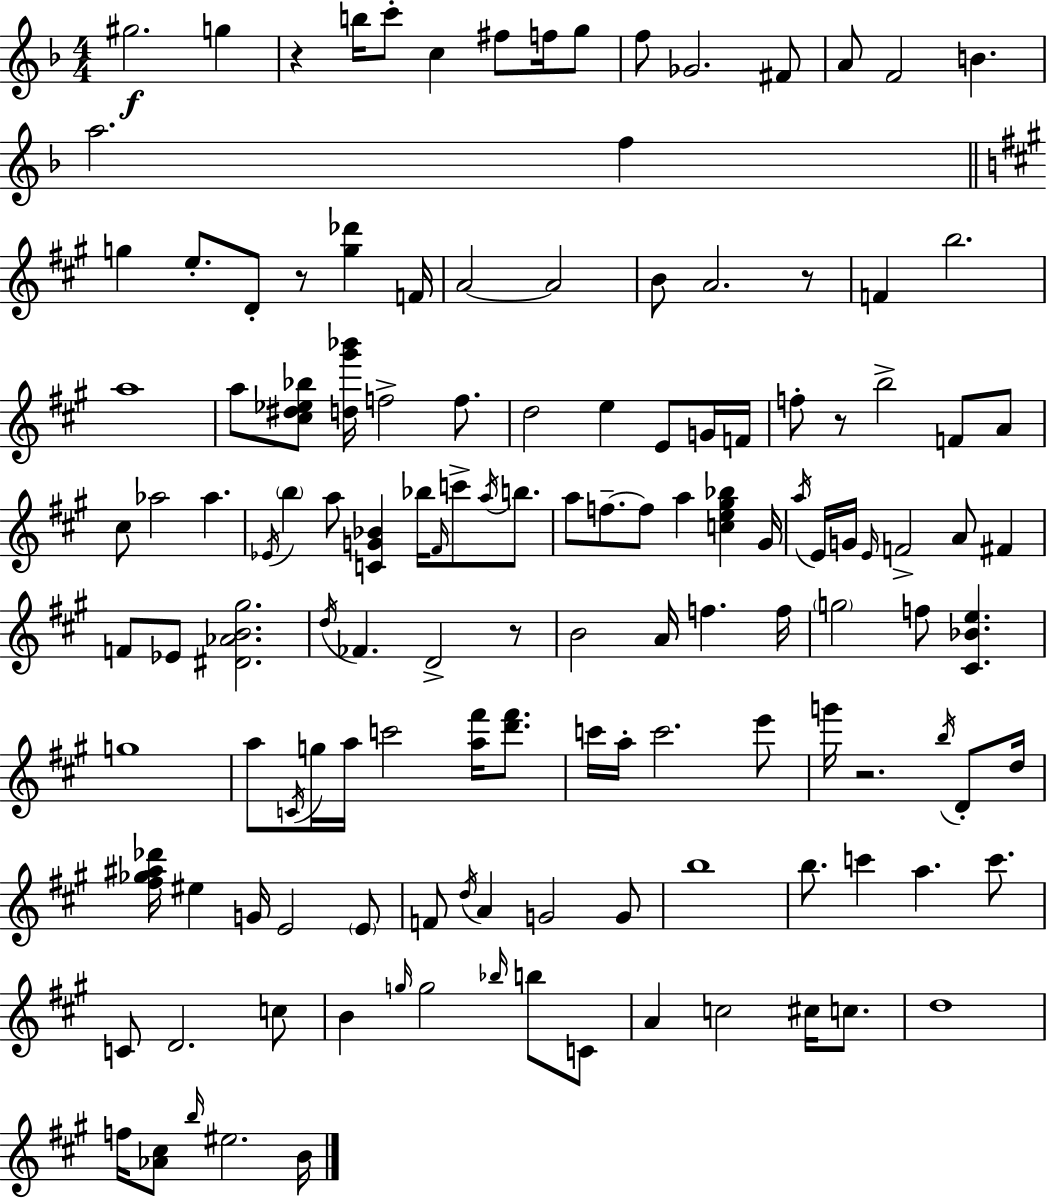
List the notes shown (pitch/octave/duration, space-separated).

G#5/h. G5/q R/q B5/s C6/e C5/q F#5/e F5/s G5/e F5/e Gb4/h. F#4/e A4/e F4/h B4/q. A5/h. F5/q G5/q E5/e. D4/e R/e [G5,Db6]/q F4/s A4/h A4/h B4/e A4/h. R/e F4/q B5/h. A5/w A5/e [C#5,D#5,Eb5,Bb5]/e [D5,G#6,Bb6]/s F5/h F5/e. D5/h E5/q E4/e G4/s F4/s F5/e R/e B5/h F4/e A4/e C#5/e Ab5/h Ab5/q. {Eb4/s} B5/q A5/e [C4,G4,Bb4]/q Bb5/s {F#4/s} C6/e {A5/s} B5/e. A5/e F5/e. F5/e A5/q [C5,E5,G#5,Bb5]/q G#4/s {A5/s} E4/s G4/s {E4/s} F4/h A4/e F#4/q F4/e Eb4/e [D#4,Ab4,B4,G#5]/h. {D5/s} Fb4/q. D4/h R/e B4/h A4/s F5/q. F5/s G5/h F5/e [C#4,Bb4,E5]/q. G5/w A5/e {C4/s} G5/s A5/s C6/h [A5,F#6]/s [D6,F#6]/e. C6/s A5/s C6/h. E6/e G6/s R/h. {B5/s} D4/e D5/s [F#5,Gb5,A#5,Db6]/s E#5/q G4/s E4/h E4/e F4/e {D5/s} A4/q G4/h G4/e B5/w B5/e. C6/q A5/q. C6/e. C4/e D4/h. C5/e B4/q {G5/s} G5/h {Bb5/s} B5/e C4/e A4/q C5/h C#5/s C5/e. D5/w F5/s [Ab4,C#5]/e {B5/s} E#5/h. B4/s